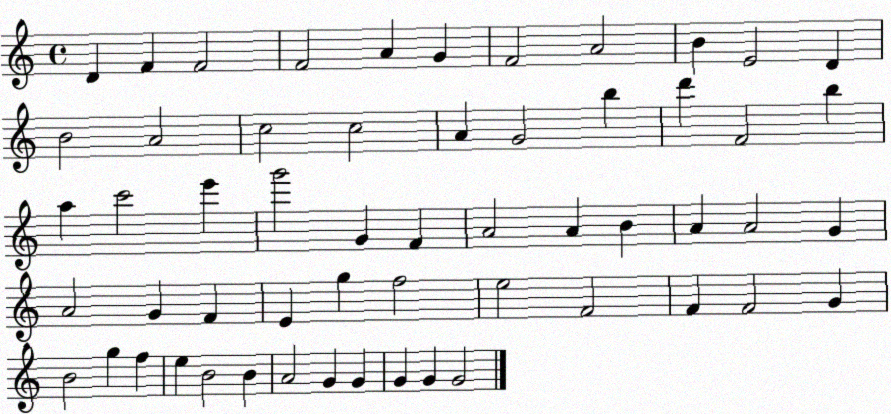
X:1
T:
M:C
L:1/8
K:C
D2 F2 F4 | F4 A2 G2 | F4 A4 | B2 E4 D2 |
B4 A4 | c4 c4 | A2 G4 b2 | d'2 F4 b2 |
a2 c'4 e'2 | g'4 G2 F2 | A4 A2 B2 | A2 A4 G2 |
A4 G2 F2 | E2 g2 f4 | e4 F4 | F2 F4 G2 |
B4 g2 f2 | e2 B4 B2 | A4 G2 G2 | G2 G2 G4 |]